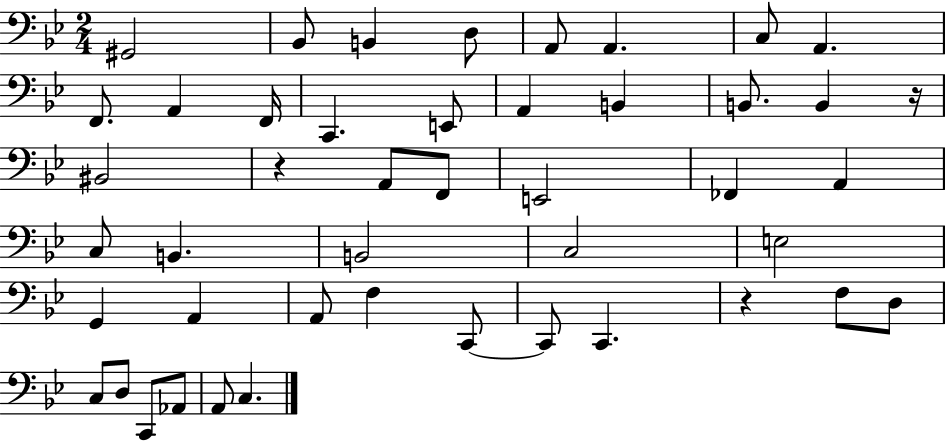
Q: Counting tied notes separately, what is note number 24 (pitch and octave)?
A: C3